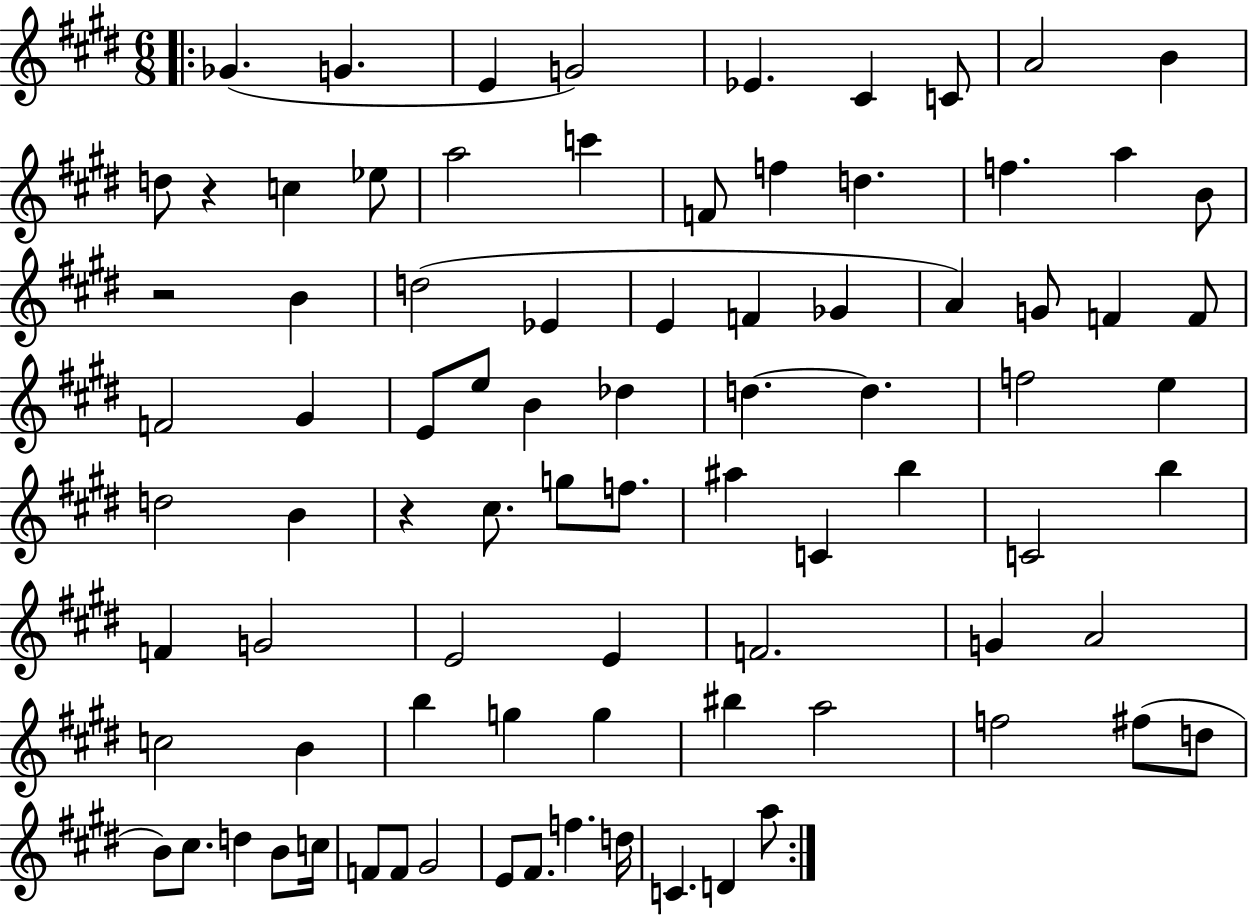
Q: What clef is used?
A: treble